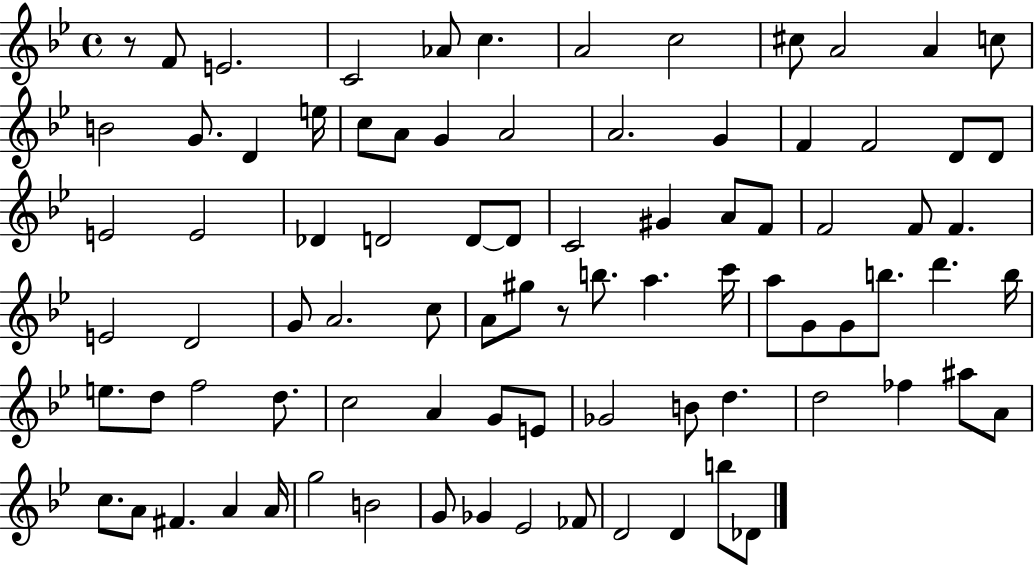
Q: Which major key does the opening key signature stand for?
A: Bb major